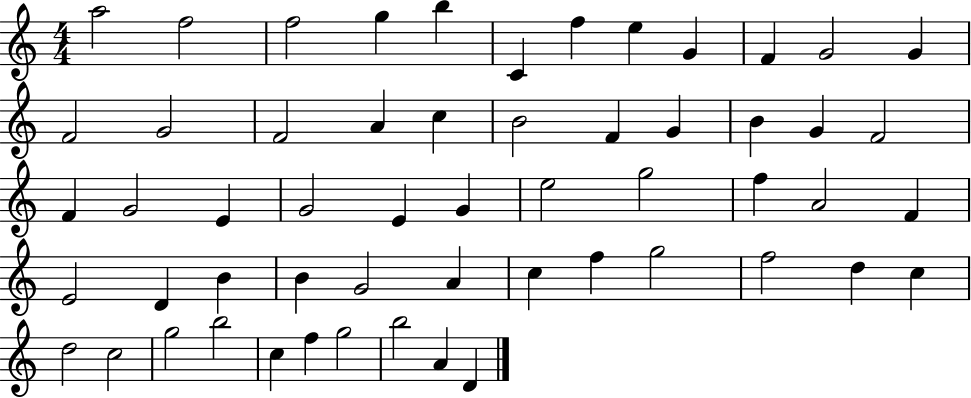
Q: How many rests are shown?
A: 0